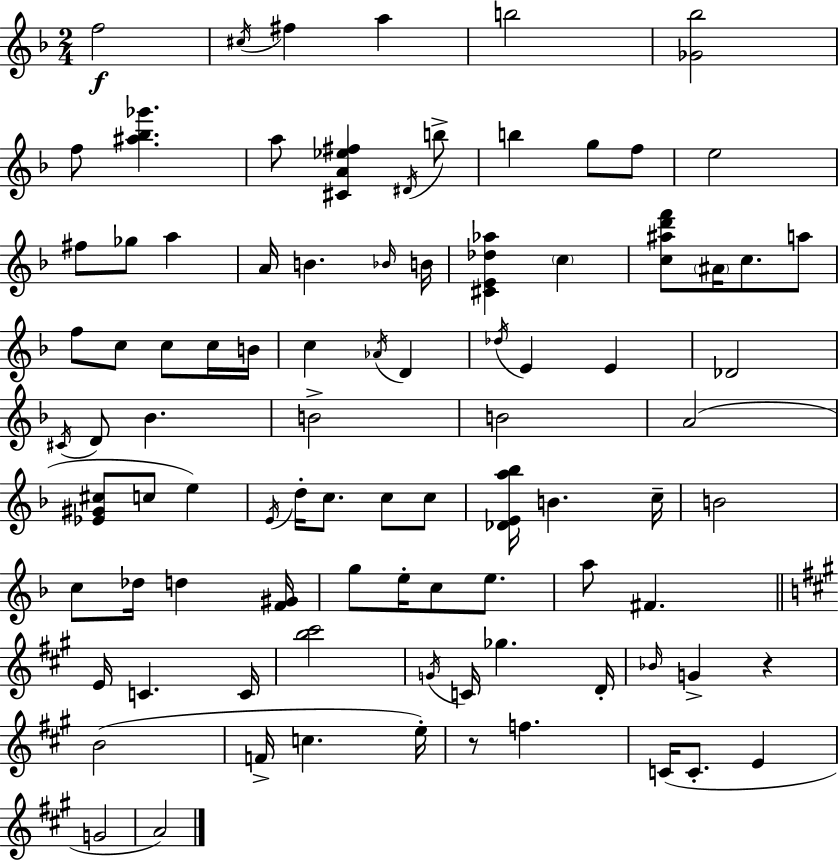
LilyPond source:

{
  \clef treble
  \numericTimeSignature
  \time 2/4
  \key f \major
  f''2\f | \acciaccatura { cis''16 } fis''4 a''4 | b''2 | <ges' bes''>2 | \break f''8 <ais'' bes'' ges'''>4. | a''8 <cis' a' ees'' fis''>4 \acciaccatura { dis'16 } b''8-> | b''4 g''8 f''8 | e''2 | \break fis''8 ges''8 a''4 | a'16 b'4. \grace { bes'16 } b'16 | <cis' e' des'' aes''>4 \parenthesize c''4 | <c'' ais'' d''' f'''>8 \parenthesize ais'16 c''8. a''8 | \break f''8 c''8 c''8 c''16 b'16 | c''4 \acciaccatura { aes'16 } d'4 | \acciaccatura { des''16 } e'4 e'4 | des'2 | \break \acciaccatura { cis'16 } d'8 bes'4. | b'2-> | b'2 | a'2( | \break <ees' gis' cis''>8 c''8 e''4) | \acciaccatura { e'16 } d''16-. c''8. c''8 c''8 | <des' e' a'' bes''>16 b'4. c''16-- | b'2 | \break c''8 des''16 d''4 <f' gis'>16 | g''8 e''16-. c''8 e''8. | a''8 fis'4. | \bar "||" \break \key a \major e'16 c'4. c'16 | <b'' cis'''>2 | \acciaccatura { g'16 } c'16 ges''4. d'16-. | \grace { bes'16 } g'4-> r4 | \break b'2( | f'16-> c''4. e''16-.) | r8 f''4. | c'16( c'8.-. e'4 | \break g'2 | a'2) | \bar "|."
}